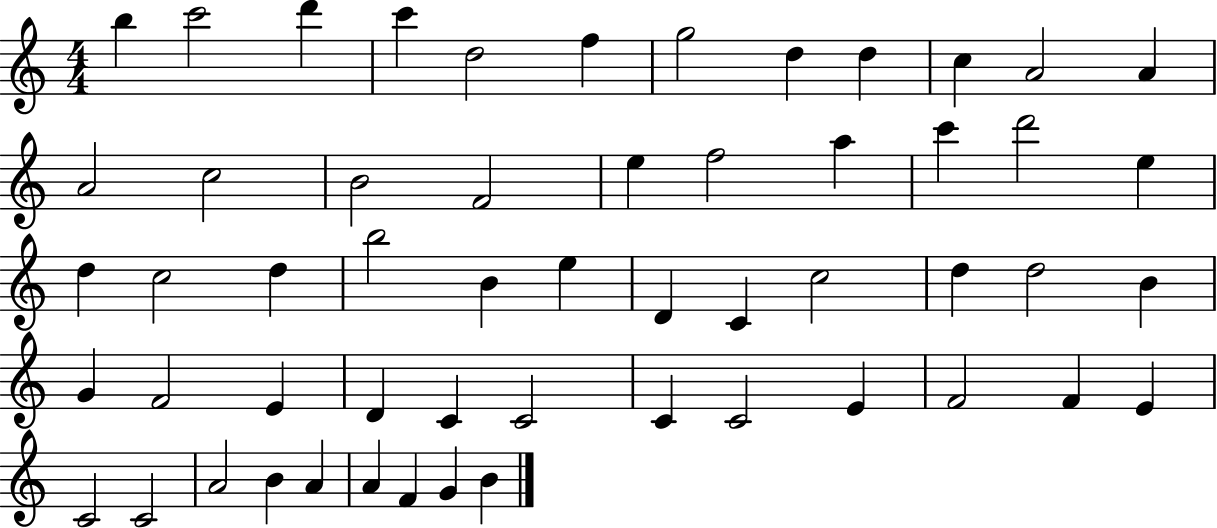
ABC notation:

X:1
T:
M:4/4
L:1/8
K:C
b2 c'4 d'2 | c'2 d4 f2 | g4 d2 d2 | c2 A4 A2 |
A4 c4 | B4 F4 | e2 f4 a2 | c'2 d'4 e2 |
d2 c4 d2 | b4 B2 e2 | D2 C2 c4 | d2 d4 B2 |
G2 F4 E2 | D2 C2 C4 | C2 C4 E2 | F4 F2 E2 |
C4 C4 | A4 B2 A2 | A2 F2 G2 B2 |]